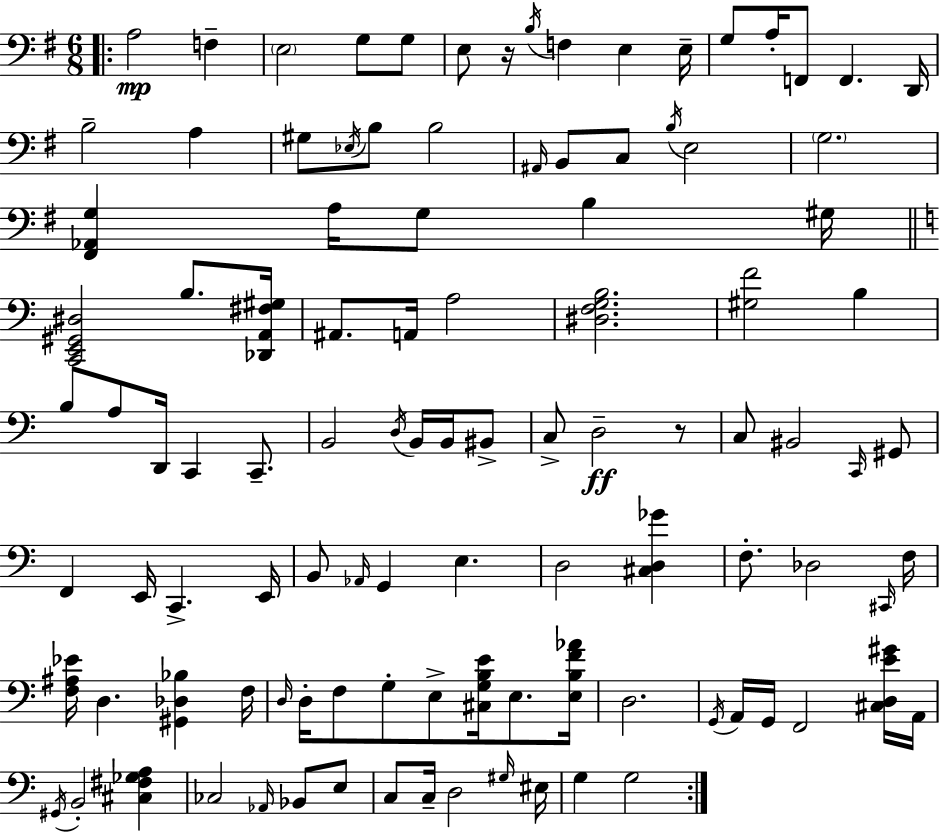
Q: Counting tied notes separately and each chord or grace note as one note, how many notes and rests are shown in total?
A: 106